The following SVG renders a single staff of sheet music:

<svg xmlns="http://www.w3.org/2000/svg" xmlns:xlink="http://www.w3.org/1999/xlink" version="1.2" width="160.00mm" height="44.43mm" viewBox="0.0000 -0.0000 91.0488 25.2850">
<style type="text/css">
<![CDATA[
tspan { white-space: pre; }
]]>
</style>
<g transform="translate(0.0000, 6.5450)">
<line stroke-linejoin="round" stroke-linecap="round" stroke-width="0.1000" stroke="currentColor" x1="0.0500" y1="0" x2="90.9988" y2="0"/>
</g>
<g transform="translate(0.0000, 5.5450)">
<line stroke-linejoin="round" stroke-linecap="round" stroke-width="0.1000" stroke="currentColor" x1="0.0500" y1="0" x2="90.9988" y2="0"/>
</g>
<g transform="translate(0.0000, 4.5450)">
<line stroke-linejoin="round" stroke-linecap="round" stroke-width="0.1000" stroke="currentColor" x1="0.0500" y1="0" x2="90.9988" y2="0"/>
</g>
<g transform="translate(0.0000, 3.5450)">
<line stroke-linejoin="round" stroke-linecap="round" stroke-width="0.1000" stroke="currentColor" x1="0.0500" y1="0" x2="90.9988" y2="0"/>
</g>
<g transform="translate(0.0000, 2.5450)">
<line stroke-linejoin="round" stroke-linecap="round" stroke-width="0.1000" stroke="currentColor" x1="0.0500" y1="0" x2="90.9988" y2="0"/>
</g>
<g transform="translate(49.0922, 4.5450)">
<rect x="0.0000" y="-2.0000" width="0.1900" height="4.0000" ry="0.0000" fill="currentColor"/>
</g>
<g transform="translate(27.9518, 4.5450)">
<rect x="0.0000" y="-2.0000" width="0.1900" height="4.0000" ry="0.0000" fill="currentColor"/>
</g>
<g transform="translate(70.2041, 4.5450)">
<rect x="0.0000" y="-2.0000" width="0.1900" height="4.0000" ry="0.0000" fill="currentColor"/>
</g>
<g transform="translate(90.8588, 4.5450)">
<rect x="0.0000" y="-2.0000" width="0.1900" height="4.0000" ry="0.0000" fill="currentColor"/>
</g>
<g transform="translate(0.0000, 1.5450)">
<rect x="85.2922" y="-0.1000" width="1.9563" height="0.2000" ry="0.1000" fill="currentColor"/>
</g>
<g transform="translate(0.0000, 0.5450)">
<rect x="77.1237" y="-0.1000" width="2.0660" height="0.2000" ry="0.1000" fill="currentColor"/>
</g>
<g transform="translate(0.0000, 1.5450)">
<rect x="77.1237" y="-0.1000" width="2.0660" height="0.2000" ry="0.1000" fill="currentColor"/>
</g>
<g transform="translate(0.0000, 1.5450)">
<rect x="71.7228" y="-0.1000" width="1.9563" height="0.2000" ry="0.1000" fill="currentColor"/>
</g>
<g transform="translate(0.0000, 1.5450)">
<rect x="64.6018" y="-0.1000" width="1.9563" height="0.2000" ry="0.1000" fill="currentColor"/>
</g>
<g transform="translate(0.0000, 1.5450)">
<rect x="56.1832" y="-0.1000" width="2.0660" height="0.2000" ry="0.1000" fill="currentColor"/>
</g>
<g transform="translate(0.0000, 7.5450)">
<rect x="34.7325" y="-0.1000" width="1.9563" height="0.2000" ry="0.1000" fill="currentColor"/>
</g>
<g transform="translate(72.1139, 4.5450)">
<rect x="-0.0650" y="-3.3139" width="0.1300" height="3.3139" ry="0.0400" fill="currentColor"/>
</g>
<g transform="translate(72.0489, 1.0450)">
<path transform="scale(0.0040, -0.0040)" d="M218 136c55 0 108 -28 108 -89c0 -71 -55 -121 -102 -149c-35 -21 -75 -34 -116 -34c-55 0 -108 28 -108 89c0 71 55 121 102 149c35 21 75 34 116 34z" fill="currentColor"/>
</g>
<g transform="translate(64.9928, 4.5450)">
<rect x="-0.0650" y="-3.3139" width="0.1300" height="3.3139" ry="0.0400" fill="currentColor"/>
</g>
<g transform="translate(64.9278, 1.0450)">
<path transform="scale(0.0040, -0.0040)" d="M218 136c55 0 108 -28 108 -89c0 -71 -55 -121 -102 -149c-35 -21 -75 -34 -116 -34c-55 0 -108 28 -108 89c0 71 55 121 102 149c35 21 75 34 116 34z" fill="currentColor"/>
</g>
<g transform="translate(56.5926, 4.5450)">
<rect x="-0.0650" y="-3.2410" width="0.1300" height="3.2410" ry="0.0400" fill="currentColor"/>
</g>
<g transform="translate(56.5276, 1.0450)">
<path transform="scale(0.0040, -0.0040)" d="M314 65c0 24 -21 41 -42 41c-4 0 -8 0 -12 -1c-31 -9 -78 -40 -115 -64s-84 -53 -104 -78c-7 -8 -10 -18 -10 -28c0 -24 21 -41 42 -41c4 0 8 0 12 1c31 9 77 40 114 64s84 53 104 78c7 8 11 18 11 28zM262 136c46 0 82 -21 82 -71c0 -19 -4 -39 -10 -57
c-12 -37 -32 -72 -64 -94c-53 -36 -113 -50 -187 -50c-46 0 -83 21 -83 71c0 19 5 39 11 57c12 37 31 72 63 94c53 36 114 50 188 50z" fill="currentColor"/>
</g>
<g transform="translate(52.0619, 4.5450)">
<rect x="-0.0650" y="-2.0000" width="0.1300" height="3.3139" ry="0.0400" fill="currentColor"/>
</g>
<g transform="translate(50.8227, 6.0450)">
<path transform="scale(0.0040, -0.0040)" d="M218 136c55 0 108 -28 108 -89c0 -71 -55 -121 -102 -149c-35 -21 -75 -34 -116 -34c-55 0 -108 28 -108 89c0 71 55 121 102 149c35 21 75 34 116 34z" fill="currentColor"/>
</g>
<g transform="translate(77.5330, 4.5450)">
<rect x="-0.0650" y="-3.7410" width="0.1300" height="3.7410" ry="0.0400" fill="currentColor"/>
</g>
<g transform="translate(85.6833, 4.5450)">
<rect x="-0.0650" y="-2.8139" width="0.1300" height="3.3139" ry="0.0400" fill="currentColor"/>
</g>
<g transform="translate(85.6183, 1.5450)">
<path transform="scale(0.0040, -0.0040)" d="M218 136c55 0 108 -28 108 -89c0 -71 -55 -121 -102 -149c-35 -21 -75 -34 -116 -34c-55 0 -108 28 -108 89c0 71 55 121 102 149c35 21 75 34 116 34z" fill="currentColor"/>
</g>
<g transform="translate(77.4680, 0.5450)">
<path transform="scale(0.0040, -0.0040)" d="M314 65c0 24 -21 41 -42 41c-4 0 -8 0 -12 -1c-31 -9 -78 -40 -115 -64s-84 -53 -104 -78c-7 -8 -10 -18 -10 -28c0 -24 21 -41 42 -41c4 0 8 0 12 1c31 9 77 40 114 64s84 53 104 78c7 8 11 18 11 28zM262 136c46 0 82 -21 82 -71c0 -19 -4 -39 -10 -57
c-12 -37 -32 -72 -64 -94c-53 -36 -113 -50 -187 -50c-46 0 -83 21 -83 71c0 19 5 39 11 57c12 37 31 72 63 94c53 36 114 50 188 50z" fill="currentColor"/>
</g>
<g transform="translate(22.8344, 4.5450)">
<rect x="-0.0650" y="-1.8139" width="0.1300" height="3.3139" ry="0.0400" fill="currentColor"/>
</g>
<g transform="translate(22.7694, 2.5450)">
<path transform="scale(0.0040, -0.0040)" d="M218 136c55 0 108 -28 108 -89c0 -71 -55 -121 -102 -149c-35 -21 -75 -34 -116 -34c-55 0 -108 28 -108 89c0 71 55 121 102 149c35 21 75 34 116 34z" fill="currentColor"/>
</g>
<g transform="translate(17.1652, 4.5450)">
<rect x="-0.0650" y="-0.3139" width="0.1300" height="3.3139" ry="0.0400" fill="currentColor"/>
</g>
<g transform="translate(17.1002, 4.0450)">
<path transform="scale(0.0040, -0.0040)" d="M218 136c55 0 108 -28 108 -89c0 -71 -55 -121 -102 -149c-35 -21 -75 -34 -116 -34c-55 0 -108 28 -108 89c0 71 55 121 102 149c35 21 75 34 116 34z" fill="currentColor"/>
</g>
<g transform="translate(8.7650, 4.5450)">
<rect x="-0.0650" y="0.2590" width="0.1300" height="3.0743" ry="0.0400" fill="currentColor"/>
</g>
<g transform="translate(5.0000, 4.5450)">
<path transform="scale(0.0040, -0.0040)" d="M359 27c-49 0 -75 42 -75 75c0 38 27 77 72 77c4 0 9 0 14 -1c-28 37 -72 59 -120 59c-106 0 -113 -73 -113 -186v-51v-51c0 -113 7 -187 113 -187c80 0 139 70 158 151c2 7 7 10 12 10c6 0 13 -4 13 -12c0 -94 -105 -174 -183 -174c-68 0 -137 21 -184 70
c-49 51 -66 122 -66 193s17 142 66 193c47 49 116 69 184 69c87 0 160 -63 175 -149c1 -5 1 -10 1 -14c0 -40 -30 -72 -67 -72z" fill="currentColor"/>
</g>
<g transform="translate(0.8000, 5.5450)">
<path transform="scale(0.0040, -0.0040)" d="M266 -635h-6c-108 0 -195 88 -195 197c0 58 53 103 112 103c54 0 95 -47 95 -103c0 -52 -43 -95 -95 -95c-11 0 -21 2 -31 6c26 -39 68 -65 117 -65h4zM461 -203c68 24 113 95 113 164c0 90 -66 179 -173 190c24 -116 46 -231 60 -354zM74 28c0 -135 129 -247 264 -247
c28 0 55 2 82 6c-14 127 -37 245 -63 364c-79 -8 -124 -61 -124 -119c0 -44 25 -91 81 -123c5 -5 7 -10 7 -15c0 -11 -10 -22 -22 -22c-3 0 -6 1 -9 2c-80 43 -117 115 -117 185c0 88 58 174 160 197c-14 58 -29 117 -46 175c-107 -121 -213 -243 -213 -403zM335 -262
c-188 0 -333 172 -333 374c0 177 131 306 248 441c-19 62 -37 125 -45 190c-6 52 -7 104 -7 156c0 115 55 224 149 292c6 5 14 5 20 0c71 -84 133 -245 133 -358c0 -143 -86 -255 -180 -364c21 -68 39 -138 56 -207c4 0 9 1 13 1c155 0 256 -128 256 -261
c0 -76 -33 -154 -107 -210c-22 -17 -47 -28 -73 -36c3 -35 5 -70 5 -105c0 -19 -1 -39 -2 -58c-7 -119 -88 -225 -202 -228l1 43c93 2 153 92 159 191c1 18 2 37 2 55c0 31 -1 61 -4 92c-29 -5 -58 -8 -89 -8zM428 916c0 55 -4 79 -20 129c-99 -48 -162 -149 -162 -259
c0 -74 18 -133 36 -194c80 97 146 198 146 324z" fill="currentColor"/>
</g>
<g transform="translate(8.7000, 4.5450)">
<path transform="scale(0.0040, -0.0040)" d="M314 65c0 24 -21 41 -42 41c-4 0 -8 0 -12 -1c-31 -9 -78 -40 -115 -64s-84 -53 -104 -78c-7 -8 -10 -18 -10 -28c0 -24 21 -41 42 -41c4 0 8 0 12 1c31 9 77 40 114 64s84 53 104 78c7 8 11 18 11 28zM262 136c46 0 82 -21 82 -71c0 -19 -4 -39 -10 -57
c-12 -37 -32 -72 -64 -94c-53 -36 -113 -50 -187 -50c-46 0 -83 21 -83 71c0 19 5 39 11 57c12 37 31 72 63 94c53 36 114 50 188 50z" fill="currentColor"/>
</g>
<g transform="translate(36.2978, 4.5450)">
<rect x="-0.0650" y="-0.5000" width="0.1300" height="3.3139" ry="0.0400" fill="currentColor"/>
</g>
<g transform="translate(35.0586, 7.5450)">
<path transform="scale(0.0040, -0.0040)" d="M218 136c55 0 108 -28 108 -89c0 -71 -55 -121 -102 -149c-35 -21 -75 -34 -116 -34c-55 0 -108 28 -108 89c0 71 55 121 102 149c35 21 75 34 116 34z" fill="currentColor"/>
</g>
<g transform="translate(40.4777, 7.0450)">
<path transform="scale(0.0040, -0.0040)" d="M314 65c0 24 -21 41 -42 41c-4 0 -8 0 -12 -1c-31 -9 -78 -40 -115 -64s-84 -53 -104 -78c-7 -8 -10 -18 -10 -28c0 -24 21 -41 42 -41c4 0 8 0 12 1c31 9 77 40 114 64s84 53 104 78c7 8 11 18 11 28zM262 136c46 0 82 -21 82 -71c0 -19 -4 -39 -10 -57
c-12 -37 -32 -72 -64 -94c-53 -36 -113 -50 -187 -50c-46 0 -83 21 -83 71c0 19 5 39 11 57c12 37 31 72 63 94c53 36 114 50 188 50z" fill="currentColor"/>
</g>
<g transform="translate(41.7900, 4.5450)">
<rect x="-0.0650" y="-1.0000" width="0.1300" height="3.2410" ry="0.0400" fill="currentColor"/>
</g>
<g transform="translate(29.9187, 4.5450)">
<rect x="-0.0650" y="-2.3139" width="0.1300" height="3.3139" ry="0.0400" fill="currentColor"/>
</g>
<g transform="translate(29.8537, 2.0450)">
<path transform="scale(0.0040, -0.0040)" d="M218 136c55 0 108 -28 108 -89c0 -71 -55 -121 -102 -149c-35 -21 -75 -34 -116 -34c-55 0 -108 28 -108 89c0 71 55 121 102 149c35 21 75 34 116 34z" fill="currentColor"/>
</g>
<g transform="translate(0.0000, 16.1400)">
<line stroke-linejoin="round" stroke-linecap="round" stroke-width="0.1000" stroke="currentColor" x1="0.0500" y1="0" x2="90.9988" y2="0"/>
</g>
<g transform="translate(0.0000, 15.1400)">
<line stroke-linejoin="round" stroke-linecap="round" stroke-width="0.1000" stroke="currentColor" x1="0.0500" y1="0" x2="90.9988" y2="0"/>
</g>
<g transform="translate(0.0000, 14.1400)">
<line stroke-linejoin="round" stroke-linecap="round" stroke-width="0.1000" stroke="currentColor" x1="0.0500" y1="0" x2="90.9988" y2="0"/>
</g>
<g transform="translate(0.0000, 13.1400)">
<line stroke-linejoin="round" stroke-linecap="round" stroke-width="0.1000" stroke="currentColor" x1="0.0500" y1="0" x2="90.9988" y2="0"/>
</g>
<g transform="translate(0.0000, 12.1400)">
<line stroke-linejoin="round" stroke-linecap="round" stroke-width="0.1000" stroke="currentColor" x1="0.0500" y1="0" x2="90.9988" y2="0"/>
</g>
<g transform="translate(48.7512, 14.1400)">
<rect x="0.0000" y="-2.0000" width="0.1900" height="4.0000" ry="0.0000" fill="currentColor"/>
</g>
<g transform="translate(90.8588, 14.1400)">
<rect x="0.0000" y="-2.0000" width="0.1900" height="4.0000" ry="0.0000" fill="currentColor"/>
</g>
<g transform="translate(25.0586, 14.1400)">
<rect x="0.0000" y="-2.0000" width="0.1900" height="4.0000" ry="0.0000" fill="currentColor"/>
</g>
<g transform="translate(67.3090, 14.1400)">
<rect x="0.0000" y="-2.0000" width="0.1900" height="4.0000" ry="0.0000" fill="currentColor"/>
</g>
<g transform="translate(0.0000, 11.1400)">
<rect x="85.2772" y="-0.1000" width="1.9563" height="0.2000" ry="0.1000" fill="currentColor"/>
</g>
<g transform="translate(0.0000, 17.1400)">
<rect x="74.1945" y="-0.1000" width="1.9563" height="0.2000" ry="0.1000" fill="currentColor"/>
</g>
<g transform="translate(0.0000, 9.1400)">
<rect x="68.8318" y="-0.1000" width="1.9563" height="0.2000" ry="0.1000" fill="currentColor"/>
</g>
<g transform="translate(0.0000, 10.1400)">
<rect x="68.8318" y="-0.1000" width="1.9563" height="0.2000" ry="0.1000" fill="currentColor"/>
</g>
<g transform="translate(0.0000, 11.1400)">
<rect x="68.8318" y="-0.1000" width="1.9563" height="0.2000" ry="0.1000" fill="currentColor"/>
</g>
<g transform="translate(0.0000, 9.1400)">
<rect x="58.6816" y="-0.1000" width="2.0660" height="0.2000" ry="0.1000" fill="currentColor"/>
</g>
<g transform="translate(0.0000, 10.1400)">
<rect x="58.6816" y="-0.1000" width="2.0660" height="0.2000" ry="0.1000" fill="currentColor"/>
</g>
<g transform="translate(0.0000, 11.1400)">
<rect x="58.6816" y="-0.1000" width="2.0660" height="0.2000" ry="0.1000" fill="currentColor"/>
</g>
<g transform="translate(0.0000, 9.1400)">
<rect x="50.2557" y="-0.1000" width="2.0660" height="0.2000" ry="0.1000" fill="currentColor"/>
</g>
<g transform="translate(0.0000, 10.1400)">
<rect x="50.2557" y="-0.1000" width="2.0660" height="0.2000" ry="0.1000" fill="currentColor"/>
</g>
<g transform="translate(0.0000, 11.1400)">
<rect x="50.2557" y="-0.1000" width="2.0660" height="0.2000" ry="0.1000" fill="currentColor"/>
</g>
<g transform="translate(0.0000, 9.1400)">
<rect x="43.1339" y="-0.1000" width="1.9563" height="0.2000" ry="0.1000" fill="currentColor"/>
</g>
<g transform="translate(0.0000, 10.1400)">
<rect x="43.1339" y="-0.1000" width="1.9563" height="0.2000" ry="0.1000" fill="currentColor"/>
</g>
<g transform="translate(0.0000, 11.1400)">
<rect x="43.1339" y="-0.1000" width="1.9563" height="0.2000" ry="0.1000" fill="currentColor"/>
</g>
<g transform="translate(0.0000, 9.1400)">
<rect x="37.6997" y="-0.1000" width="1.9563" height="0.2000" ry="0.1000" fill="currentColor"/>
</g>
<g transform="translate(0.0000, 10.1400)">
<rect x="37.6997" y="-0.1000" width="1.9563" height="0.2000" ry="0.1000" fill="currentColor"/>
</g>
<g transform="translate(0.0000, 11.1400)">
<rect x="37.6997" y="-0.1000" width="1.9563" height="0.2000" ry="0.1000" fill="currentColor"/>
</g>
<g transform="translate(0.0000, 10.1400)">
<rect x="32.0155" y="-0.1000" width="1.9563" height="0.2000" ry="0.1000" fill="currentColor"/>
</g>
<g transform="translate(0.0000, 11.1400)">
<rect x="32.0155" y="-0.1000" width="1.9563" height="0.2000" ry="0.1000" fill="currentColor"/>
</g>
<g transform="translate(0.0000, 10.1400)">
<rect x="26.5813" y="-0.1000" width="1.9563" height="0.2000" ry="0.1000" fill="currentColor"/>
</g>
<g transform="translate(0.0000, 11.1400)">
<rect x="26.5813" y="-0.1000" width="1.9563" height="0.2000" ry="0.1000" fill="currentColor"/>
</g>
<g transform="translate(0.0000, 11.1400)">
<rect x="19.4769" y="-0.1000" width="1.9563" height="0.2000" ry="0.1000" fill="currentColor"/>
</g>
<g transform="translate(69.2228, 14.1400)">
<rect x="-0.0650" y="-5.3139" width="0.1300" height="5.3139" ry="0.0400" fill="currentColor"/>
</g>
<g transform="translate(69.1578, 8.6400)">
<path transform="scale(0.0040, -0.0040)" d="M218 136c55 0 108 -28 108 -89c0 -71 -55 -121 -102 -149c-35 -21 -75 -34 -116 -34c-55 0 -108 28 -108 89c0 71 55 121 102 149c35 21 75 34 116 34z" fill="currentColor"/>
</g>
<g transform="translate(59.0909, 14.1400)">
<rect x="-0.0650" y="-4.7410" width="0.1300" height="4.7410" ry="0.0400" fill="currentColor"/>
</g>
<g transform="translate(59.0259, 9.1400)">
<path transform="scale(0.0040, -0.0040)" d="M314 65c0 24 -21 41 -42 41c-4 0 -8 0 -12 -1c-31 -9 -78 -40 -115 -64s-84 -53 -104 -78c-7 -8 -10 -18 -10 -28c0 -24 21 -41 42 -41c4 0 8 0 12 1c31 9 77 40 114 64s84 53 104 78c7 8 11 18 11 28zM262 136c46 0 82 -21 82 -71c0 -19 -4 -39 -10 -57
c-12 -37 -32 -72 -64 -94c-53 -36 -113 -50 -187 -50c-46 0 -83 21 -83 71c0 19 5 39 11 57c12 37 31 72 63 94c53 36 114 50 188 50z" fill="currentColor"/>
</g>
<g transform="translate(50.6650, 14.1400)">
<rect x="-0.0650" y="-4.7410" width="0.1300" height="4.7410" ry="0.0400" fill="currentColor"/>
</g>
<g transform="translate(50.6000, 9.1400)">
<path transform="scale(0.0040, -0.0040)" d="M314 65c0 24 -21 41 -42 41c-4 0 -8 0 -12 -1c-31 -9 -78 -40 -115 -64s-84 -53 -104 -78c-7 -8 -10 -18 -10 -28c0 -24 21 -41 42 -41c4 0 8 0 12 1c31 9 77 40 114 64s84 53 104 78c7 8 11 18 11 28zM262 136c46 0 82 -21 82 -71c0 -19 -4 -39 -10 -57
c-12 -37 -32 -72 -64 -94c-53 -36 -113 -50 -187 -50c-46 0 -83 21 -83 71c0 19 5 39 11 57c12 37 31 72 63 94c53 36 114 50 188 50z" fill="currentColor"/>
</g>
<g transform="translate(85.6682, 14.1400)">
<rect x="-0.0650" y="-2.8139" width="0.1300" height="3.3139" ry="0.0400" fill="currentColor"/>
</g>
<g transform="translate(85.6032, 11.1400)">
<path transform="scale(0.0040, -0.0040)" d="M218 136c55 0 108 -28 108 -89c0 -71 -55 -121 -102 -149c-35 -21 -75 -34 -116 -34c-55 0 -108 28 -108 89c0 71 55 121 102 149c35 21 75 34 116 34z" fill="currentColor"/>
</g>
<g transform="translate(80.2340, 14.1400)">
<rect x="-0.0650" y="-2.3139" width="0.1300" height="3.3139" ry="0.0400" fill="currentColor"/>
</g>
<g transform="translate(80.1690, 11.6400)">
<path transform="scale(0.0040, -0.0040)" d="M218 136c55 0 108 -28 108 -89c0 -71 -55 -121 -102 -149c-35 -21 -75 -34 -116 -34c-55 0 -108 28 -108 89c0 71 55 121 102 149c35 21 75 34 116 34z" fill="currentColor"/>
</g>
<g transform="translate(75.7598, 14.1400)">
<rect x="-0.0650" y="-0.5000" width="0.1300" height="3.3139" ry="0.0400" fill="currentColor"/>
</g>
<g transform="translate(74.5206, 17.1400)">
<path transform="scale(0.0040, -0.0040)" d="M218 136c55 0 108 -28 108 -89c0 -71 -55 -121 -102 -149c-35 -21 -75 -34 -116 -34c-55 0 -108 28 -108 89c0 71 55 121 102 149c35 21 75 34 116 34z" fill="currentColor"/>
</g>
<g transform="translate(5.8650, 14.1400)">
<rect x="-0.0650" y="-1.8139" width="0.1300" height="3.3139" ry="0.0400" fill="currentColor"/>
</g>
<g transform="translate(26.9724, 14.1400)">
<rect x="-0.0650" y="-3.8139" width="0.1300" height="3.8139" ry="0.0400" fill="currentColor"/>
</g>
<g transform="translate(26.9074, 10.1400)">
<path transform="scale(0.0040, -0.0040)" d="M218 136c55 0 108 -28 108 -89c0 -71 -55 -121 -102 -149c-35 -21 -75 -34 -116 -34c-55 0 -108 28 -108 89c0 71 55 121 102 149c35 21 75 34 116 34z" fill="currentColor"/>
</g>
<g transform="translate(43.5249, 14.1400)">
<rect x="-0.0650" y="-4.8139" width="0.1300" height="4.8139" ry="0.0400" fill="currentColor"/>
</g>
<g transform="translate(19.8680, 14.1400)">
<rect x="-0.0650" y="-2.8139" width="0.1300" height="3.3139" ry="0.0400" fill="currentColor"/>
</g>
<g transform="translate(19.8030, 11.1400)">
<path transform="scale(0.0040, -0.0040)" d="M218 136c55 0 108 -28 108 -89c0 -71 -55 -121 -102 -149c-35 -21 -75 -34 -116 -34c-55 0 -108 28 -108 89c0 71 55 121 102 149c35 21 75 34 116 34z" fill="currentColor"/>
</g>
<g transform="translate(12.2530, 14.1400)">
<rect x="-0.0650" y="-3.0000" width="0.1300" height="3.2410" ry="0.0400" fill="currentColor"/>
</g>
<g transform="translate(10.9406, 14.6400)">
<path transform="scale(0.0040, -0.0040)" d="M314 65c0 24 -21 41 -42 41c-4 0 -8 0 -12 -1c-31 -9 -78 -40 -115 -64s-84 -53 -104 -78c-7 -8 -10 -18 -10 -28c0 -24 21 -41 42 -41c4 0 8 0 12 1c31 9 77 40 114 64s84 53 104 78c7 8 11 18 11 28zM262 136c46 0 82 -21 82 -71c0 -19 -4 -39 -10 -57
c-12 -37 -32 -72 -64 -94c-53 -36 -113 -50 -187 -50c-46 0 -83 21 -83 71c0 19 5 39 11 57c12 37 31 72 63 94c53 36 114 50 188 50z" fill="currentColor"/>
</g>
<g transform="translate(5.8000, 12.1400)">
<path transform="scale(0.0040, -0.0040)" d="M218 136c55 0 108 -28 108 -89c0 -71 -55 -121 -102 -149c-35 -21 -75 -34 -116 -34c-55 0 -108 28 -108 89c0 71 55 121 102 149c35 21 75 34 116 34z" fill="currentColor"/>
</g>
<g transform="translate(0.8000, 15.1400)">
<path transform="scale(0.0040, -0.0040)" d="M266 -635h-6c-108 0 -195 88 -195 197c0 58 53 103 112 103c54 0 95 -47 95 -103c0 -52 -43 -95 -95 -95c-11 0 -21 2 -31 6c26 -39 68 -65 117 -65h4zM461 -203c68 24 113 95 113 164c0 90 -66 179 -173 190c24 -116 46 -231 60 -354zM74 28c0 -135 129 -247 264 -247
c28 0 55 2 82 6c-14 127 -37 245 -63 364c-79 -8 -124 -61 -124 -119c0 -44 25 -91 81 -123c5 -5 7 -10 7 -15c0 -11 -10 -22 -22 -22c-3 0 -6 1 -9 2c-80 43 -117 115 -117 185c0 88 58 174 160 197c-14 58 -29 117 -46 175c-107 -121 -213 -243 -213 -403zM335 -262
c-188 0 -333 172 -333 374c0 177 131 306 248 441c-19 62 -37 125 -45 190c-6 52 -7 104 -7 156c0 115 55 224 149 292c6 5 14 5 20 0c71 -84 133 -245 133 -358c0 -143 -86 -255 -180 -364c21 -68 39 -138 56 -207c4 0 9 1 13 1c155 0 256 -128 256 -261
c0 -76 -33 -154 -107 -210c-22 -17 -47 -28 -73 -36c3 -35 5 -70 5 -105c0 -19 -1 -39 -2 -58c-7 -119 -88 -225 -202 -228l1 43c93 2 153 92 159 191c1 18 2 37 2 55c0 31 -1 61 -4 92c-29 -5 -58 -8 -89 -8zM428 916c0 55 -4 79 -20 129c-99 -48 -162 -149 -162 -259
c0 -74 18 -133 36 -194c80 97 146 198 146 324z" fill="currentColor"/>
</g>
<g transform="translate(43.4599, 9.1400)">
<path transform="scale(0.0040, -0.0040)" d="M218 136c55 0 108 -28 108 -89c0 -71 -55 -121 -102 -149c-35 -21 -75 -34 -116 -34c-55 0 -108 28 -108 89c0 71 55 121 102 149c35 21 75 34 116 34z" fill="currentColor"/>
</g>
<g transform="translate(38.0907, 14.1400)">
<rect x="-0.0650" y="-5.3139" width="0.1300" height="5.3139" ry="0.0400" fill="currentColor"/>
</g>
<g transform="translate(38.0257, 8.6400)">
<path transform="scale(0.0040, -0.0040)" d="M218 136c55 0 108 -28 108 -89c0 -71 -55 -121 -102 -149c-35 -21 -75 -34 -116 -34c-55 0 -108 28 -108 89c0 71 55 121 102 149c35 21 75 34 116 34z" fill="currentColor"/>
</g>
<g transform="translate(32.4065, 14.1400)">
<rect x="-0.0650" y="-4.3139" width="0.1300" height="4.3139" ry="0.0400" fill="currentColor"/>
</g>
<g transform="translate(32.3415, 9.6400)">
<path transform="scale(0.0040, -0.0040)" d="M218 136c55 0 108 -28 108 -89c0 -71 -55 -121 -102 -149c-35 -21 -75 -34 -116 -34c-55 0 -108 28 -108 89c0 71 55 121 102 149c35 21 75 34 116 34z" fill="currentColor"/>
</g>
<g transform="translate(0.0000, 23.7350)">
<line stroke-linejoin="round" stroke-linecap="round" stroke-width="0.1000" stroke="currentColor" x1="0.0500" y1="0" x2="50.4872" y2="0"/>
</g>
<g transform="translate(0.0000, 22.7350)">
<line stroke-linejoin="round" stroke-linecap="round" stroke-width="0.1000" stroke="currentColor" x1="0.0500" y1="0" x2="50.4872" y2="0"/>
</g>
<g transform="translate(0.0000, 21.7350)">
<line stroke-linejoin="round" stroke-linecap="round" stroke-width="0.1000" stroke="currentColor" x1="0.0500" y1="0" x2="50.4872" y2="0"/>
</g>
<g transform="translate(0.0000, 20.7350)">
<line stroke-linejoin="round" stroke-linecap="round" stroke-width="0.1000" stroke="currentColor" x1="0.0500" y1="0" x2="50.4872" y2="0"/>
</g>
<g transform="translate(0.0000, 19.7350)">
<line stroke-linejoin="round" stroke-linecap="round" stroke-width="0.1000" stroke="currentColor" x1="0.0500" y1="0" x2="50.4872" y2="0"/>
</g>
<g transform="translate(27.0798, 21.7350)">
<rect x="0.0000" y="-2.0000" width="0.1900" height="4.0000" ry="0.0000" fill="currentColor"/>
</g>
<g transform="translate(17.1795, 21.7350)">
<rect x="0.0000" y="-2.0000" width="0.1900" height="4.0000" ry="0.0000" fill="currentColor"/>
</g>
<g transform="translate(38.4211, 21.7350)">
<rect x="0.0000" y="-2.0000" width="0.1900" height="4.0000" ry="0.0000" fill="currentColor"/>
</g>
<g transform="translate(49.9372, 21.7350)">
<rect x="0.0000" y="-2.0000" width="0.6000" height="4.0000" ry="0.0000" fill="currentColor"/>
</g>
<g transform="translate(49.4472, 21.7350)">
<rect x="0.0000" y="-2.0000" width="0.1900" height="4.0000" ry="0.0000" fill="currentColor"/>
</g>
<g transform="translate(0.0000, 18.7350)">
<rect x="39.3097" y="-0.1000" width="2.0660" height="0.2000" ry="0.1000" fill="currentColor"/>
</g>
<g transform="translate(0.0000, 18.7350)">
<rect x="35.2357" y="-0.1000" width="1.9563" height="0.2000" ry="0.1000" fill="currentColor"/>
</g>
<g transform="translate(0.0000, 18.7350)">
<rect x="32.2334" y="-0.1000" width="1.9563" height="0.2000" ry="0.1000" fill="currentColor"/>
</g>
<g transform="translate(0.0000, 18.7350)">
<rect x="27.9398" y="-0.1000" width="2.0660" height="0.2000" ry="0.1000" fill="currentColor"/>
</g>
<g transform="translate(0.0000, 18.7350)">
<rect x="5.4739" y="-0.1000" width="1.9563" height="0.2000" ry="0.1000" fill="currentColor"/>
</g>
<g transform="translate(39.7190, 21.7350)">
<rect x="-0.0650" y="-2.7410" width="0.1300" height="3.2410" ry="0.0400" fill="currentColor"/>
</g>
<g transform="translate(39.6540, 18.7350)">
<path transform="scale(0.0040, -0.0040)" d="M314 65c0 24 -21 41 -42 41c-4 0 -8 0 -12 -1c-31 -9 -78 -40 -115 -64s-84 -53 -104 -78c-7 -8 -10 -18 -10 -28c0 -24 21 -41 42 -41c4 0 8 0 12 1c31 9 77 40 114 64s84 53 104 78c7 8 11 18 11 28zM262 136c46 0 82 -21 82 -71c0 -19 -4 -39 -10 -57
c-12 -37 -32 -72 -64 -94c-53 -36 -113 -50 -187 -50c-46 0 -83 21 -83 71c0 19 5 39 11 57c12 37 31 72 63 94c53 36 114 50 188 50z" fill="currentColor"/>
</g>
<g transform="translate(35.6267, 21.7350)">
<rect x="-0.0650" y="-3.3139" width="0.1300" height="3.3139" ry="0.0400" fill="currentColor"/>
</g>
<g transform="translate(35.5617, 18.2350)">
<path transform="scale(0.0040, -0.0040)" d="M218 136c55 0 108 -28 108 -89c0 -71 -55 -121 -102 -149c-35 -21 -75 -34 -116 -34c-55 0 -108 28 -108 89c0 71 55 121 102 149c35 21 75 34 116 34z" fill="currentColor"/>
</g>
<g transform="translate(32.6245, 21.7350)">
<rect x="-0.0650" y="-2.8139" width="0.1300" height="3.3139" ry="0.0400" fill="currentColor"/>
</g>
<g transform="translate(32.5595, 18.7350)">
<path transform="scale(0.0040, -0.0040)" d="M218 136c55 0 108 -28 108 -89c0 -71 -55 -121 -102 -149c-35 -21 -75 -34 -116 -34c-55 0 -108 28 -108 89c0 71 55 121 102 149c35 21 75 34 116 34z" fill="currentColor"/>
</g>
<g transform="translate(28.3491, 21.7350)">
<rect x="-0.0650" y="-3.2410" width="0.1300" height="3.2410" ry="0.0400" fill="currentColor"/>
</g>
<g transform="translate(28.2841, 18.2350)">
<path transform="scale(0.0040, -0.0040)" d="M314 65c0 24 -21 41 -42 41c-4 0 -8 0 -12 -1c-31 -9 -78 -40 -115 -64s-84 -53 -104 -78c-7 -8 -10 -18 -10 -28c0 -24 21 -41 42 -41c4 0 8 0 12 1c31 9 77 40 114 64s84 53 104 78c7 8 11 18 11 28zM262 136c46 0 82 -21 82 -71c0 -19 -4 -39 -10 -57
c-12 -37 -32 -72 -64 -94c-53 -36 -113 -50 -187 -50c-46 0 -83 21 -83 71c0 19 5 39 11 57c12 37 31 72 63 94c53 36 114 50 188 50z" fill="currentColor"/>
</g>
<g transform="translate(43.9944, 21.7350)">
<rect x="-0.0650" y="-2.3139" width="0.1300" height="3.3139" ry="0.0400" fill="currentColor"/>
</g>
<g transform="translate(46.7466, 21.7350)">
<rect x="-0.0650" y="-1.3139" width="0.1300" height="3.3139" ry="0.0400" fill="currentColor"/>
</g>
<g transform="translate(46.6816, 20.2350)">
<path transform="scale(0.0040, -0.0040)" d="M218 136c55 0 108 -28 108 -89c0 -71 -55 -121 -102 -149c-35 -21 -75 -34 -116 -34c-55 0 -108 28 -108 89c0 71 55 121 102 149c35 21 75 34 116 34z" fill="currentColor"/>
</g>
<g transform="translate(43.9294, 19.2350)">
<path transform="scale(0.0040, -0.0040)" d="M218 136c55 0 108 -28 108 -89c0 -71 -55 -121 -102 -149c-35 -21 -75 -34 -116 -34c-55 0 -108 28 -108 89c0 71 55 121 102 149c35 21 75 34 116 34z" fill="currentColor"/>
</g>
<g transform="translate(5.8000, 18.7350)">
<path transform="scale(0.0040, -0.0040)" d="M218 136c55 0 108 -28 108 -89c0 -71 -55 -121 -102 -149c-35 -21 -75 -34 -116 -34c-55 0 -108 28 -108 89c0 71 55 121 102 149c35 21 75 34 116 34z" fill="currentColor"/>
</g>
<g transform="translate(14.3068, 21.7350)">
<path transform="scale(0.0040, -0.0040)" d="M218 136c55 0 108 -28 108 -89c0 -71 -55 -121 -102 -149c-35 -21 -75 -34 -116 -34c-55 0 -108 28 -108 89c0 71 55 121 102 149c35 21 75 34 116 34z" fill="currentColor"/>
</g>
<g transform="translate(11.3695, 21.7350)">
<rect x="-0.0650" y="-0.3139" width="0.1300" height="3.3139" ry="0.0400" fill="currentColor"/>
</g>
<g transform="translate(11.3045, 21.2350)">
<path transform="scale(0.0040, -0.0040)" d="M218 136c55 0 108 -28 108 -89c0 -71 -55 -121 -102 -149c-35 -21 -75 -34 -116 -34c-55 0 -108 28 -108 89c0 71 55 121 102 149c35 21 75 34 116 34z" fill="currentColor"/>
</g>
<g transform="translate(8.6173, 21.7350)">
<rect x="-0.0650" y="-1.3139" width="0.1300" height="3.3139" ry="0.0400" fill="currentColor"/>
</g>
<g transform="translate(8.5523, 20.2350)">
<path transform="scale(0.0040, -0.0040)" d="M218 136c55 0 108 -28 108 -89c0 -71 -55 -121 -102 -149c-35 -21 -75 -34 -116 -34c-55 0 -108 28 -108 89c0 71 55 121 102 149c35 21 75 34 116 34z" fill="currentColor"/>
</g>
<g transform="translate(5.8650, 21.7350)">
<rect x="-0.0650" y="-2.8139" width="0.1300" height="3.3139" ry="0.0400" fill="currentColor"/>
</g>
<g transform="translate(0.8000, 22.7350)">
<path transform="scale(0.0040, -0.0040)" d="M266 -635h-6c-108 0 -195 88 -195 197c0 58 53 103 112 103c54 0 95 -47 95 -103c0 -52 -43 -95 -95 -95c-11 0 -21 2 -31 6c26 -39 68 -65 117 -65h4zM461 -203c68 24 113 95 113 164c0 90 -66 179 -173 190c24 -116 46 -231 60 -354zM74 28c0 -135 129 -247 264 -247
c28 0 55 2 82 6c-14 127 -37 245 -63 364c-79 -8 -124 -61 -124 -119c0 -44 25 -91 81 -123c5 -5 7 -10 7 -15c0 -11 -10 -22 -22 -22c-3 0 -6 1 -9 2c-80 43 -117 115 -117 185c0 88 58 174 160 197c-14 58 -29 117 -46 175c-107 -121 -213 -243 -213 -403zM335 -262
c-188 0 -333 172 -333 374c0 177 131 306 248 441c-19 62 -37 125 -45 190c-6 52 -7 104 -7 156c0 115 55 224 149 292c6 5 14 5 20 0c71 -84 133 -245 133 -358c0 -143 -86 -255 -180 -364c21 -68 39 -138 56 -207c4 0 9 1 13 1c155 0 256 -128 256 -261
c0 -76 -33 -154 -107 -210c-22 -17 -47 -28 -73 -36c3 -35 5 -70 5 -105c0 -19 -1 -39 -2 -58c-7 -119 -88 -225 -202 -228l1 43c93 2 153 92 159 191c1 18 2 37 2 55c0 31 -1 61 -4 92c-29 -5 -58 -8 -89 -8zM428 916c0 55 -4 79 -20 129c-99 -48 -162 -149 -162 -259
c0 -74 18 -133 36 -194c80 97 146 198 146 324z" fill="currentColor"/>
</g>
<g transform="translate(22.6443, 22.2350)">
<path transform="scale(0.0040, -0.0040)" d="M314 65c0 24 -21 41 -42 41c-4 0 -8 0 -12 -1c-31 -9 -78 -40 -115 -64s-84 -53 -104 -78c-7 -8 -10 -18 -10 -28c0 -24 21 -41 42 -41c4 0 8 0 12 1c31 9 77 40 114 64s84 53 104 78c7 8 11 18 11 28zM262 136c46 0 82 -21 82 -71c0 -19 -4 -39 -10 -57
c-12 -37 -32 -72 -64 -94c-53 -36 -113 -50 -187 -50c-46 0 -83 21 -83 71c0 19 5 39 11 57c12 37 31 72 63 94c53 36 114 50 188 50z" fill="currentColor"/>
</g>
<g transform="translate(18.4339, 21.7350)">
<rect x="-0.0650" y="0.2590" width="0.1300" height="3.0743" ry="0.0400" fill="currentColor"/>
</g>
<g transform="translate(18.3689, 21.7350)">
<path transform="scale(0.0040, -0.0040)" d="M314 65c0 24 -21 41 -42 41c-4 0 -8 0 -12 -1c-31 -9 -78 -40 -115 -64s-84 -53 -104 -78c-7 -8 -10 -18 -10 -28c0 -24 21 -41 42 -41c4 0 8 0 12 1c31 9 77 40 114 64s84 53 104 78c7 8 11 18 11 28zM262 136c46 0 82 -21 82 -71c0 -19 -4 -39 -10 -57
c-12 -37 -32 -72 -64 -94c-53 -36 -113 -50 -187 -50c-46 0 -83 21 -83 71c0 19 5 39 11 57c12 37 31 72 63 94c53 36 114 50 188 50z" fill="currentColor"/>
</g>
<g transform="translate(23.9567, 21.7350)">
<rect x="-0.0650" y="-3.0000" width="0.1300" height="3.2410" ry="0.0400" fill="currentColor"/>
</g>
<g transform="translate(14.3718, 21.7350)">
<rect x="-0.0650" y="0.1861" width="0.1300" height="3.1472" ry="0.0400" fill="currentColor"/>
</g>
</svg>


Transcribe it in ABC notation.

X:1
T:
M:C
L:1/8
K:C
B4 c2 f2 | g2 C2 D4 | F2 b4 b2 | b2 c'4 a2 |
f2 A4 a2 | c'2 d'2 f'2 e'2 | e'4 e'4 | f'2 C2 g2 a2 |
a2 e2 c2 B2 | B4 A4 | b4 a2 b2 | a4 g2 e2 |]